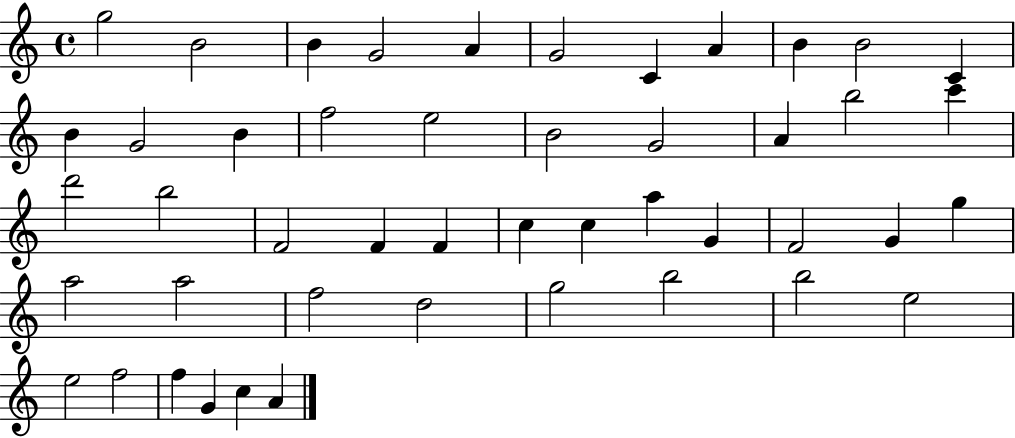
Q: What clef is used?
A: treble